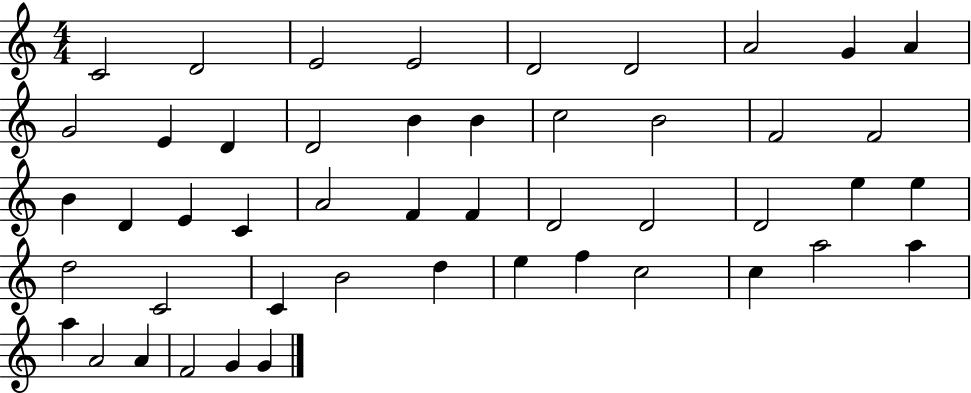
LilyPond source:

{
  \clef treble
  \numericTimeSignature
  \time 4/4
  \key c \major
  c'2 d'2 | e'2 e'2 | d'2 d'2 | a'2 g'4 a'4 | \break g'2 e'4 d'4 | d'2 b'4 b'4 | c''2 b'2 | f'2 f'2 | \break b'4 d'4 e'4 c'4 | a'2 f'4 f'4 | d'2 d'2 | d'2 e''4 e''4 | \break d''2 c'2 | c'4 b'2 d''4 | e''4 f''4 c''2 | c''4 a''2 a''4 | \break a''4 a'2 a'4 | f'2 g'4 g'4 | \bar "|."
}